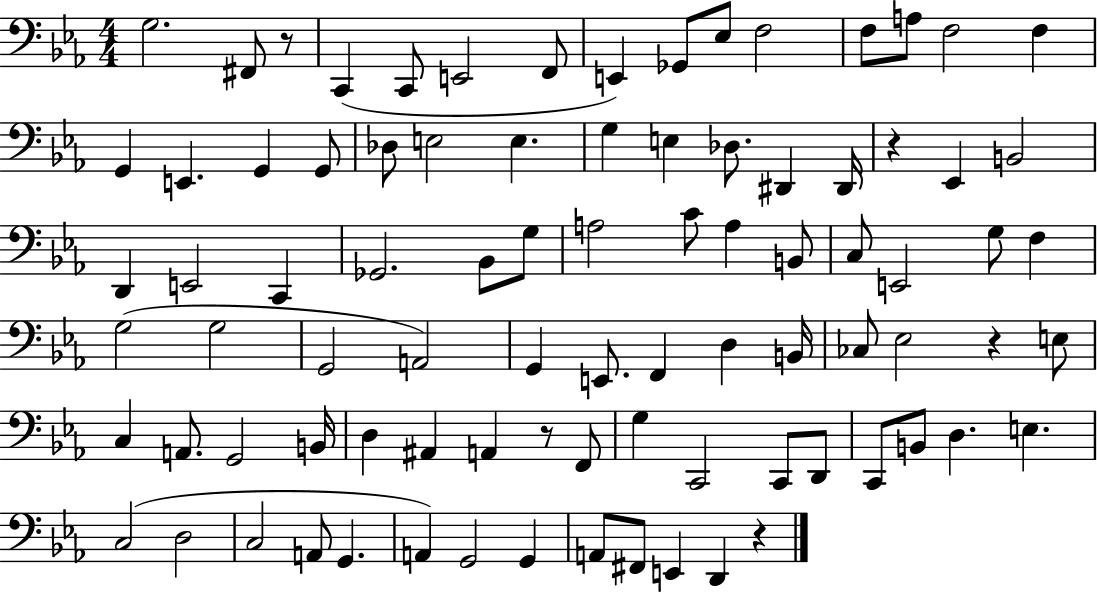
G3/h. F#2/e R/e C2/q C2/e E2/h F2/e E2/q Gb2/e Eb3/e F3/h F3/e A3/e F3/h F3/q G2/q E2/q. G2/q G2/e Db3/e E3/h E3/q. G3/q E3/q Db3/e. D#2/q D#2/s R/q Eb2/q B2/h D2/q E2/h C2/q Gb2/h. Bb2/e G3/e A3/h C4/e A3/q B2/e C3/e E2/h G3/e F3/q G3/h G3/h G2/h A2/h G2/q E2/e. F2/q D3/q B2/s Cb3/e Eb3/h R/q E3/e C3/q A2/e. G2/h B2/s D3/q A#2/q A2/q R/e F2/e G3/q C2/h C2/e D2/e C2/e B2/e D3/q. E3/q. C3/h D3/h C3/h A2/e G2/q. A2/q G2/h G2/q A2/e F#2/e E2/q D2/q R/q